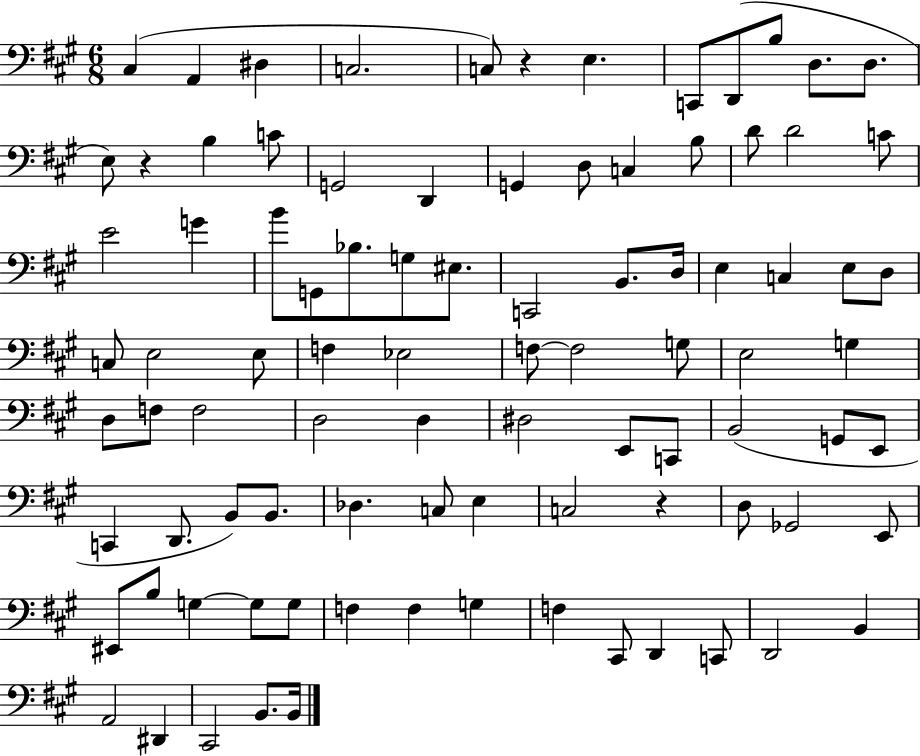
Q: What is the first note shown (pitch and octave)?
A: C#3